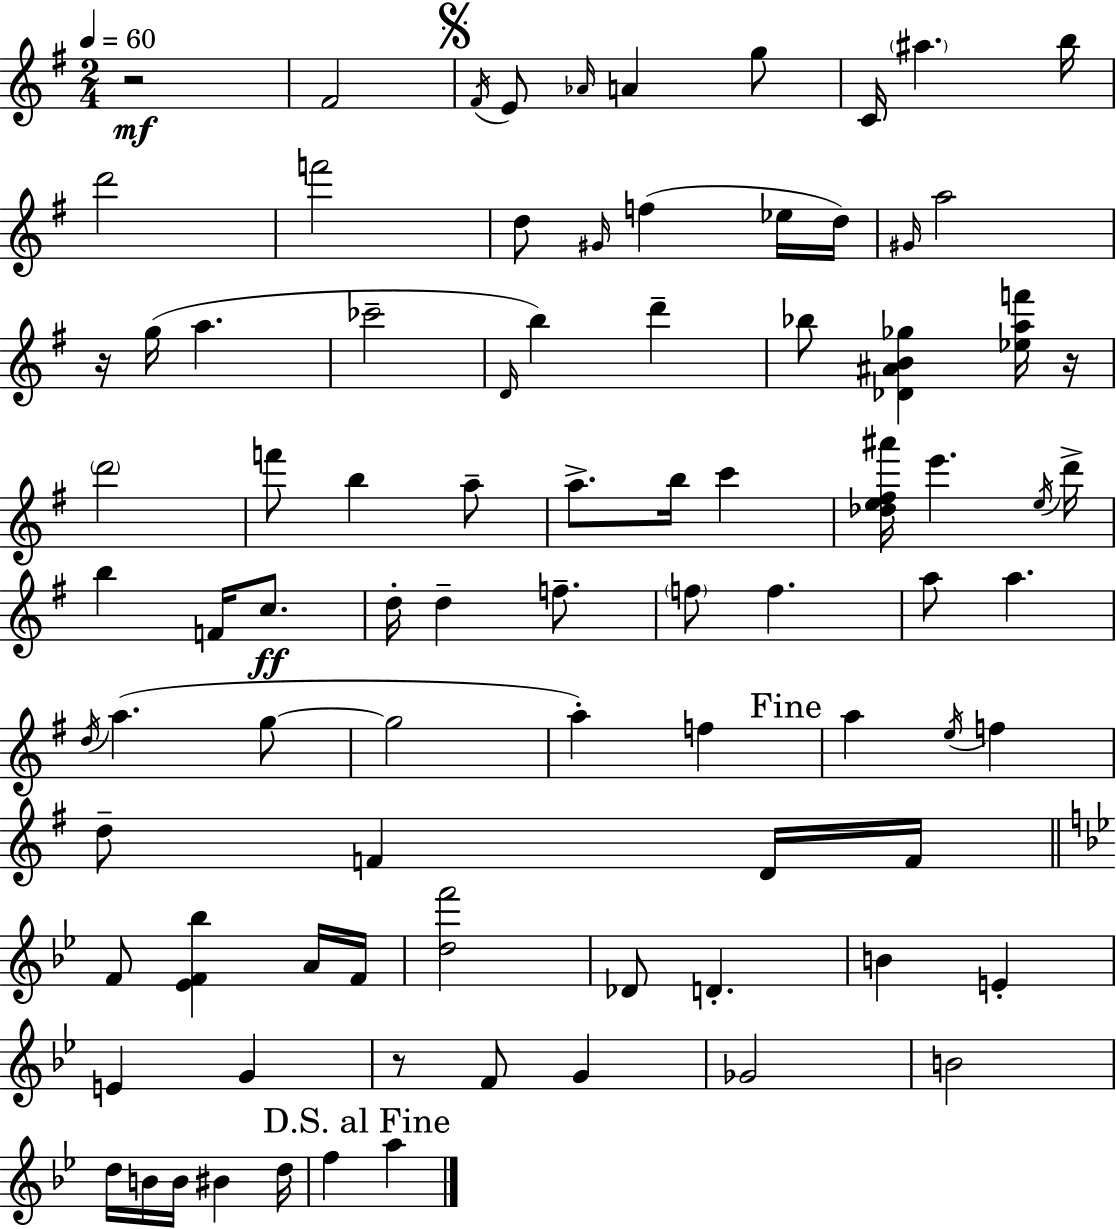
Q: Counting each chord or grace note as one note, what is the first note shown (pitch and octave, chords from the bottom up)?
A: F#4